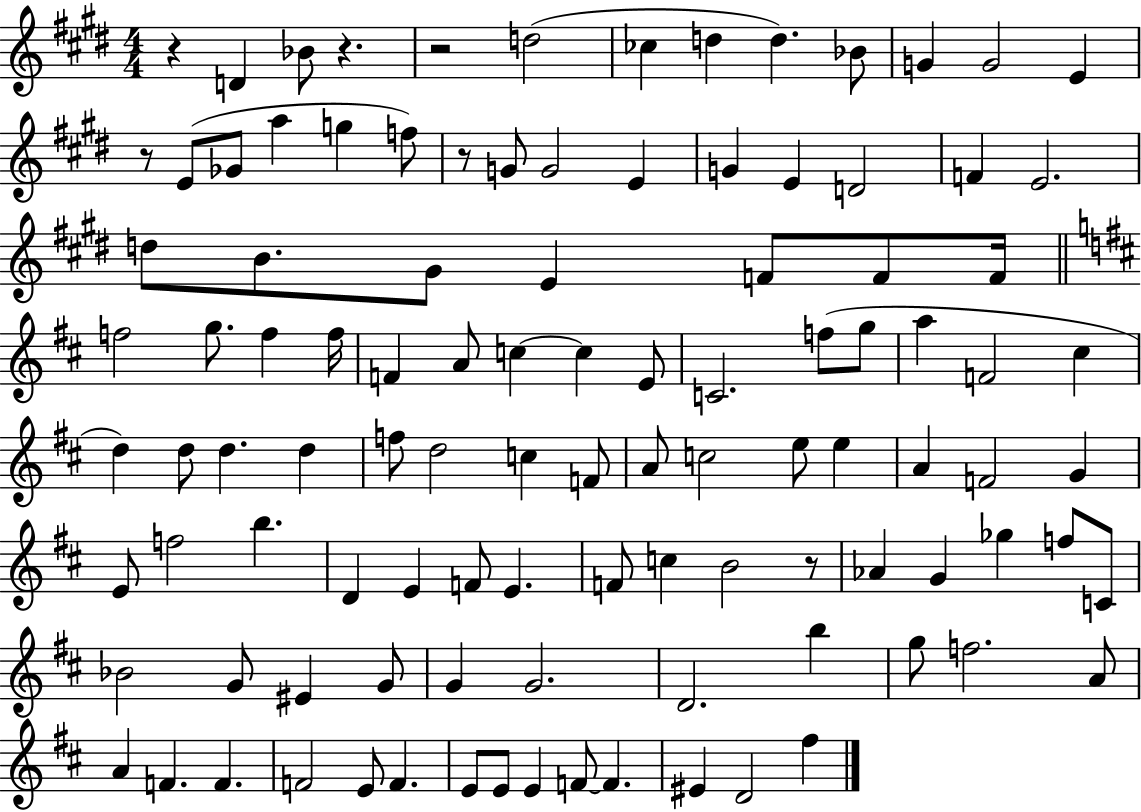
X:1
T:
M:4/4
L:1/8
K:E
z2 =D2 _B z3 | z4 (=d4 | _c2 =d2 =d3) _B | =G2 =G4 E2 |
z (E _G a2 =g2 =f) | z =G =G4 E2 | =G2 E2 =D4 | =F2 E6 |
=d B3/2 G E2 =F =F =F/2 ||
K:D
=f4 g3/2 =f2 =f/2 | =F2 A =c2- =c2 E | =C6 (=f g | a2 =F4 c2 |
d2) d d3 d2 | =f d4 =c2 =F | A =c4 e e2 | A2 =F4 G2 |
E =f4 b3 | D2 E2 =F E3 | =F =c2 B4 z | _A2 G2 _g2 =f =C |
_B4 G ^E2 G | G2 G6 | D6 b2 | g =f6 A |
A2 =F3 =F3 | =F4 E =F3 | E E E2 =F- =F3 | ^E2 D4 f2 |]